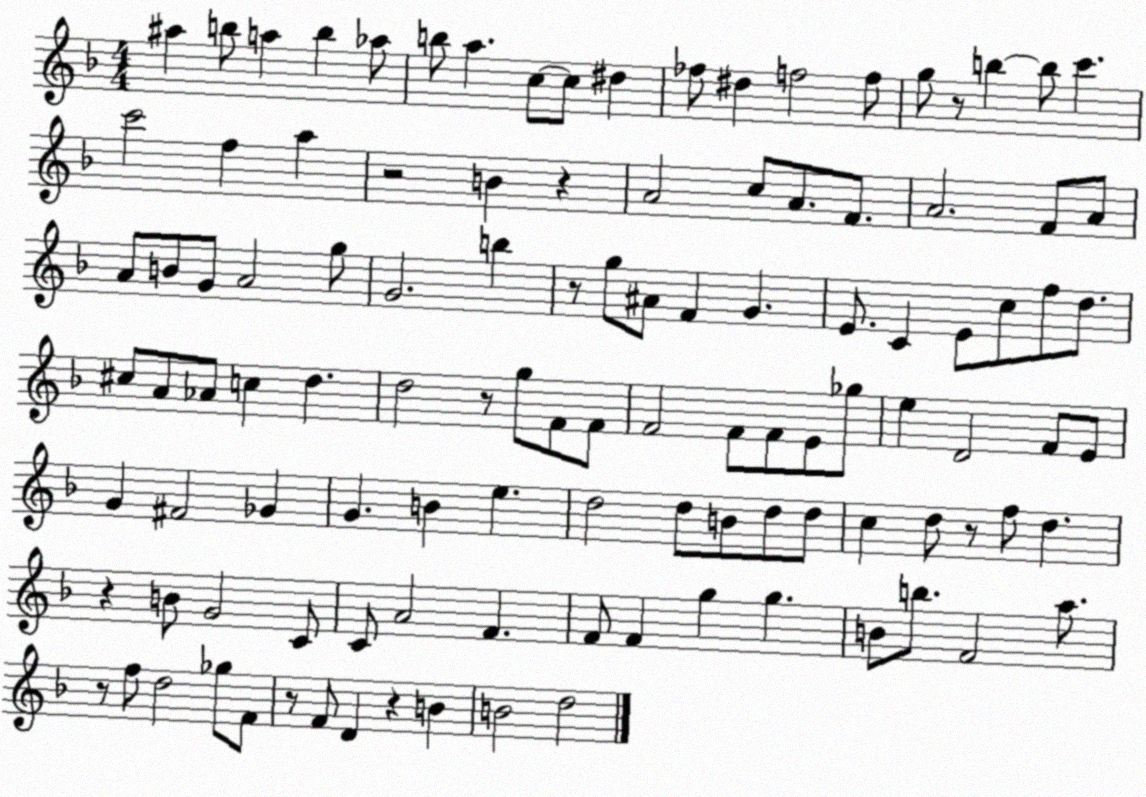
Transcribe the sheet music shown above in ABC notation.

X:1
T:
M:4/4
L:1/8
K:F
^a2 =b =a2 =b2 _a | =b a3 c- c ^d2 | _f ^d2 =f4 =f | g z =b2- =b c'3 |
c'4 f2 a2 | z4 =B2 z2 | A4 c A3/2 F3/2 | A6 F A |
A =B G A4 g | G6 =b2 | z g ^A F2 G3 | E3/2 C2 E c f d3/2 |
^c A _A =c2 d3 | d4 z g F F | F4 F F E _g | e2 D4 F E |
G2 ^F4 _G2 | G3 =B2 e3 | d4 d =B d d | c2 d z f d3 |
z2 =B G4 C | C A4 F3 | F F2 g2 g3 | =B =b3/2 F4 a3/2 |
z f d4 _g F | z F D2 z2 =B2 | =B4 d4 |]